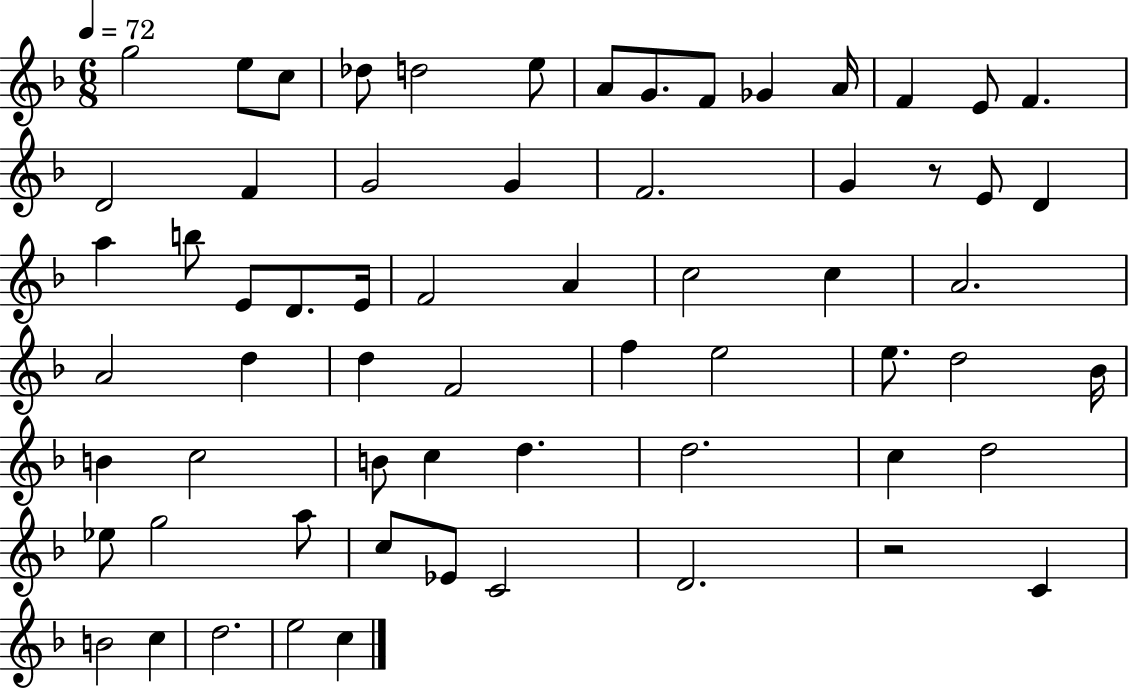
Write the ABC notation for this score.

X:1
T:
M:6/8
L:1/8
Q:1/4=72
K:F
g4 e c | _d =d4 e | A G3/2 F _G2 A/2 | F2 E F3 |
D4 F2 | G4 G2 | F6 | G2 z E D2 |
a2 =b E D3/2 E/2 | F4 A2 | c4 c2 | A6 |
A4 d2 | d2 F4 | f2 e4 | e3/2 d4 B/2 |
=B2 c4 | =B c2 d3 | d6 | c2 d4 |
_e g4 a | c _E C4 | D6 | z4 C2 |
=B4 c2 | d6 | e4 c2 |]